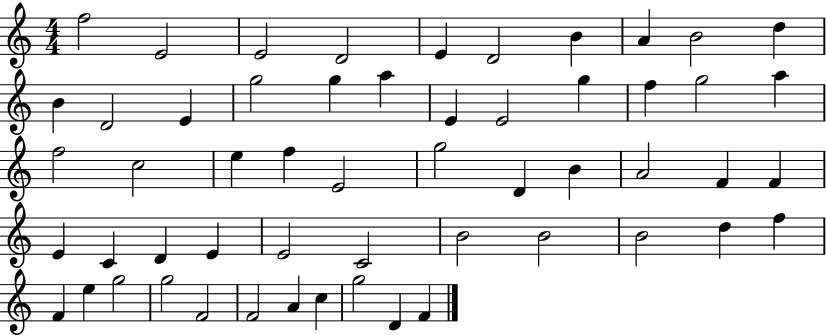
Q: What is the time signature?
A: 4/4